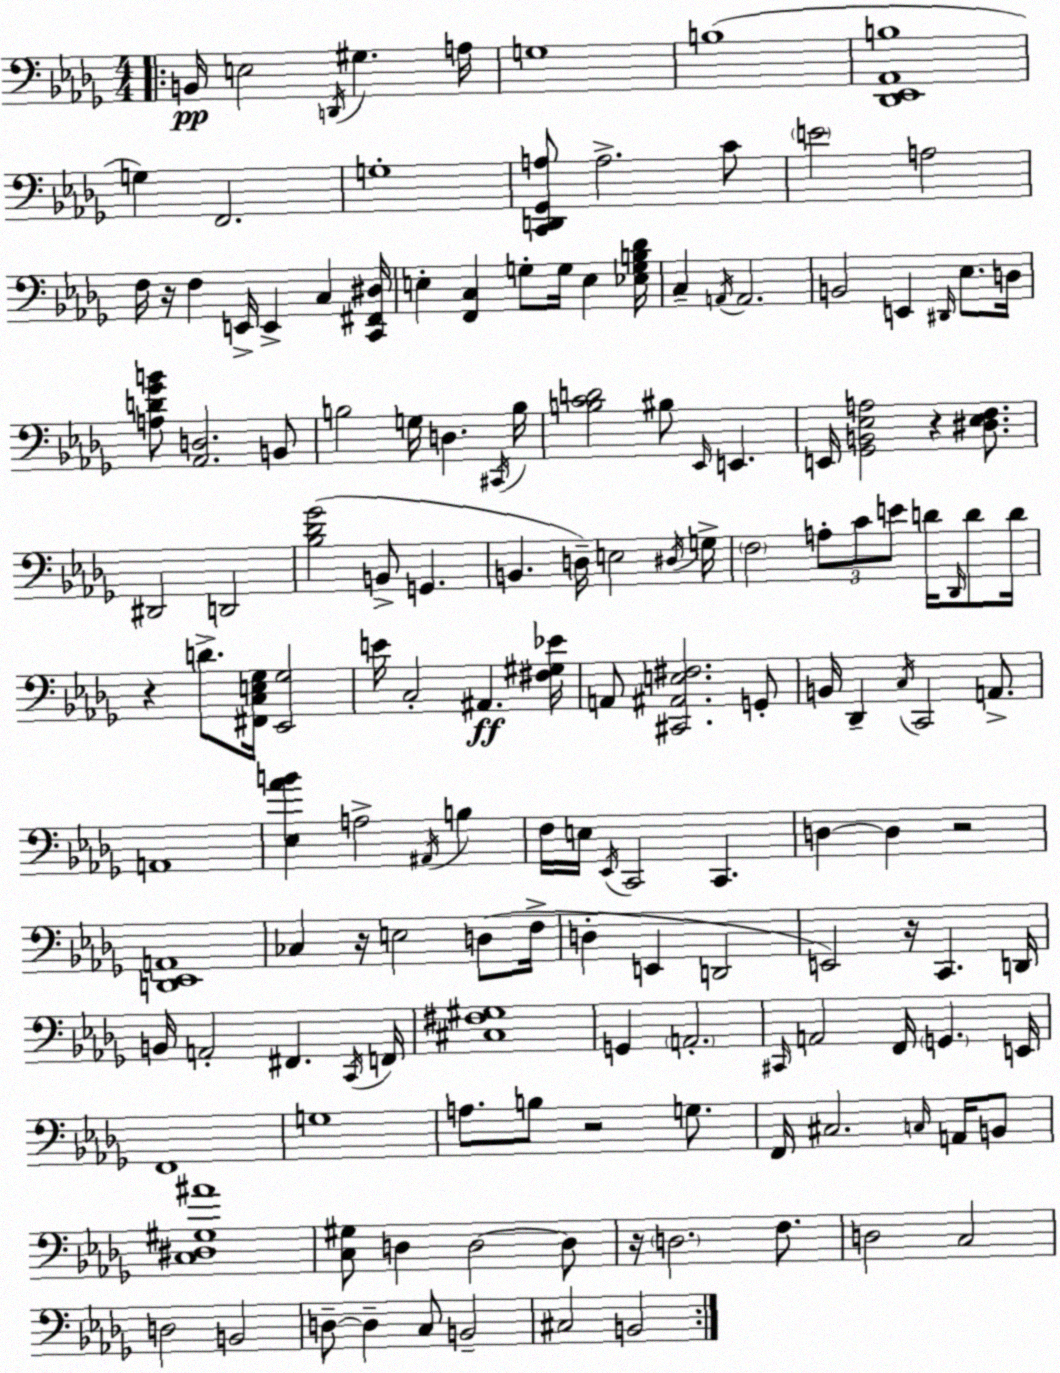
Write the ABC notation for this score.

X:1
T:
M:4/4
L:1/8
K:Bbm clef=bass
|: !pp!=B,,/2 =E,4 {/=D,,/2} ^G,3 =A,/2 | =G,8 | (=B,8 | [D,,E,,A,,=B,]8 |
=G,2) F,,6 | .=G,8 | [C,,=D,,G,,=A,] !accent!=A,6 C | =E4 =A,4 |
F,/2 z/2 F,2 !accent!=E,,/2 !accent!=E,,2 C,2 [C,,^F,,^D,]/2 | .=E,2 [F,,C,]2 .=G, =G,/2 =E,2 [_E,=G,=B,D]/2 | !tenuto!C,2 {/=A,,/2} =A,,6 | =B,,4 =E,,2 {^D,,/2} _E,3/2 =D,/2 |
[=A,=DG=B] [_A,,=D,]6 =B,, | =B,4 =G,/2 =D,3 {/^C,,/2} =B,/2 | [=B,C=D]4 ^B, {E,,/2} =E,,3 | =E,,/2 [G,,=B,,_E,=A,]4 z2 [^D,_E,F,]3/2 |
^D,,4 =D,,4 | ([B,DG]4 !accent!=B,, =G,,3 | =B,,3 !tenuto!=D,/2) =E,4 {/^D,/2} !accent!=G,/2 | F,4 (3.=A, C =E =D/2 {_D,,/2} =D =D/2 |
z2 !accent!=D3/2 [^F,,C,=E,G,]/2 [_E,,G,]4 | =E/2 .C,4 !ff!^A,,3 [^F,^G,_E]/2 | =A,, [^C,,^A,,=E,^F,]6 .=G,, | =B,,/2 !tenuto!D,,2 {/C,/2} C,,4 !accent!=A,,3/2 |
=A,,8 | [E,A=B]2 !accent!=A,4 {/^A,,/2} =B,2 | F,/2 =E,/2 {/_E,,/2} C,,4 C,,3 | =D,2- =D,2 z4 |
[=D,,E,,=A,,]8 | _C,2 z/2 =E,4 (=D, !accent!F,/2 | .=D,2 =E,,2 =D,,4 | =E,,4) z/2 C,,3 =D,,/2 |
=B,,/2 .=A,,4 ^F,,3 {/C,,/2} =F,,/2 | [^C,^F,^G,]8 | =G,,2 .=A,,6 | {^C,,/2} =A,,4 F,,/2 =G,,3 =E,,/2 |
F,,8 | =G,8 | =A,3/2 =B, z4 =G,3/2 | F,,/2 ^C,6 {=C,/2} =A,,/2 =B,, |
[C,^D,^G,^A]8 | [C,^G,] =D,2 =D,4- =D, | z/2 =D,6 F,3/2 | =D,4 C,4 |
=D,4 =B,,4 | !tenuto!=D,- !tenuto!=D,2 C, !tenuto!=B,,4 | ^C,4 =B,,4 :|